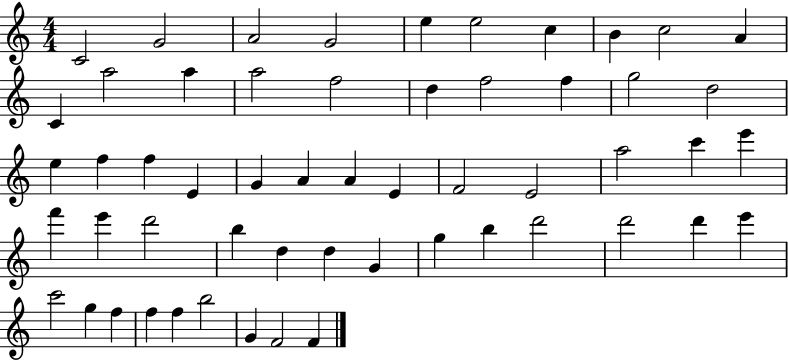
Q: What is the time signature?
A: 4/4